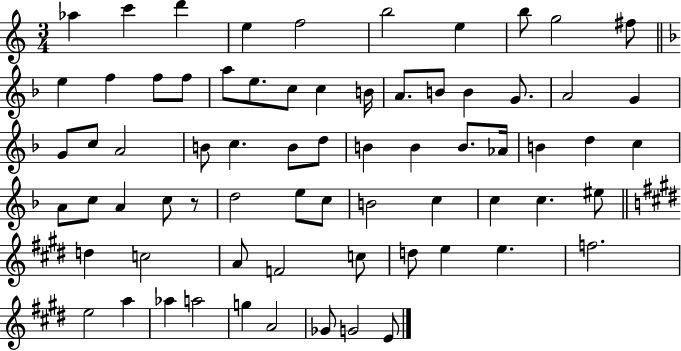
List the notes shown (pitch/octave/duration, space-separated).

Ab5/q C6/q D6/q E5/q F5/h B5/h E5/q B5/e G5/h F#5/e E5/q F5/q F5/e F5/e A5/e E5/e. C5/e C5/q B4/s A4/e. B4/e B4/q G4/e. A4/h G4/q G4/e C5/e A4/h B4/e C5/q. B4/e D5/e B4/q B4/q B4/e. Ab4/s B4/q D5/q C5/q A4/e C5/e A4/q C5/e R/e D5/h E5/e C5/e B4/h C5/q C5/q C5/q. E#5/e D5/q C5/h A4/e F4/h C5/e D5/e E5/q E5/q. F5/h. E5/h A5/q Ab5/q A5/h G5/q A4/h Gb4/e G4/h E4/e